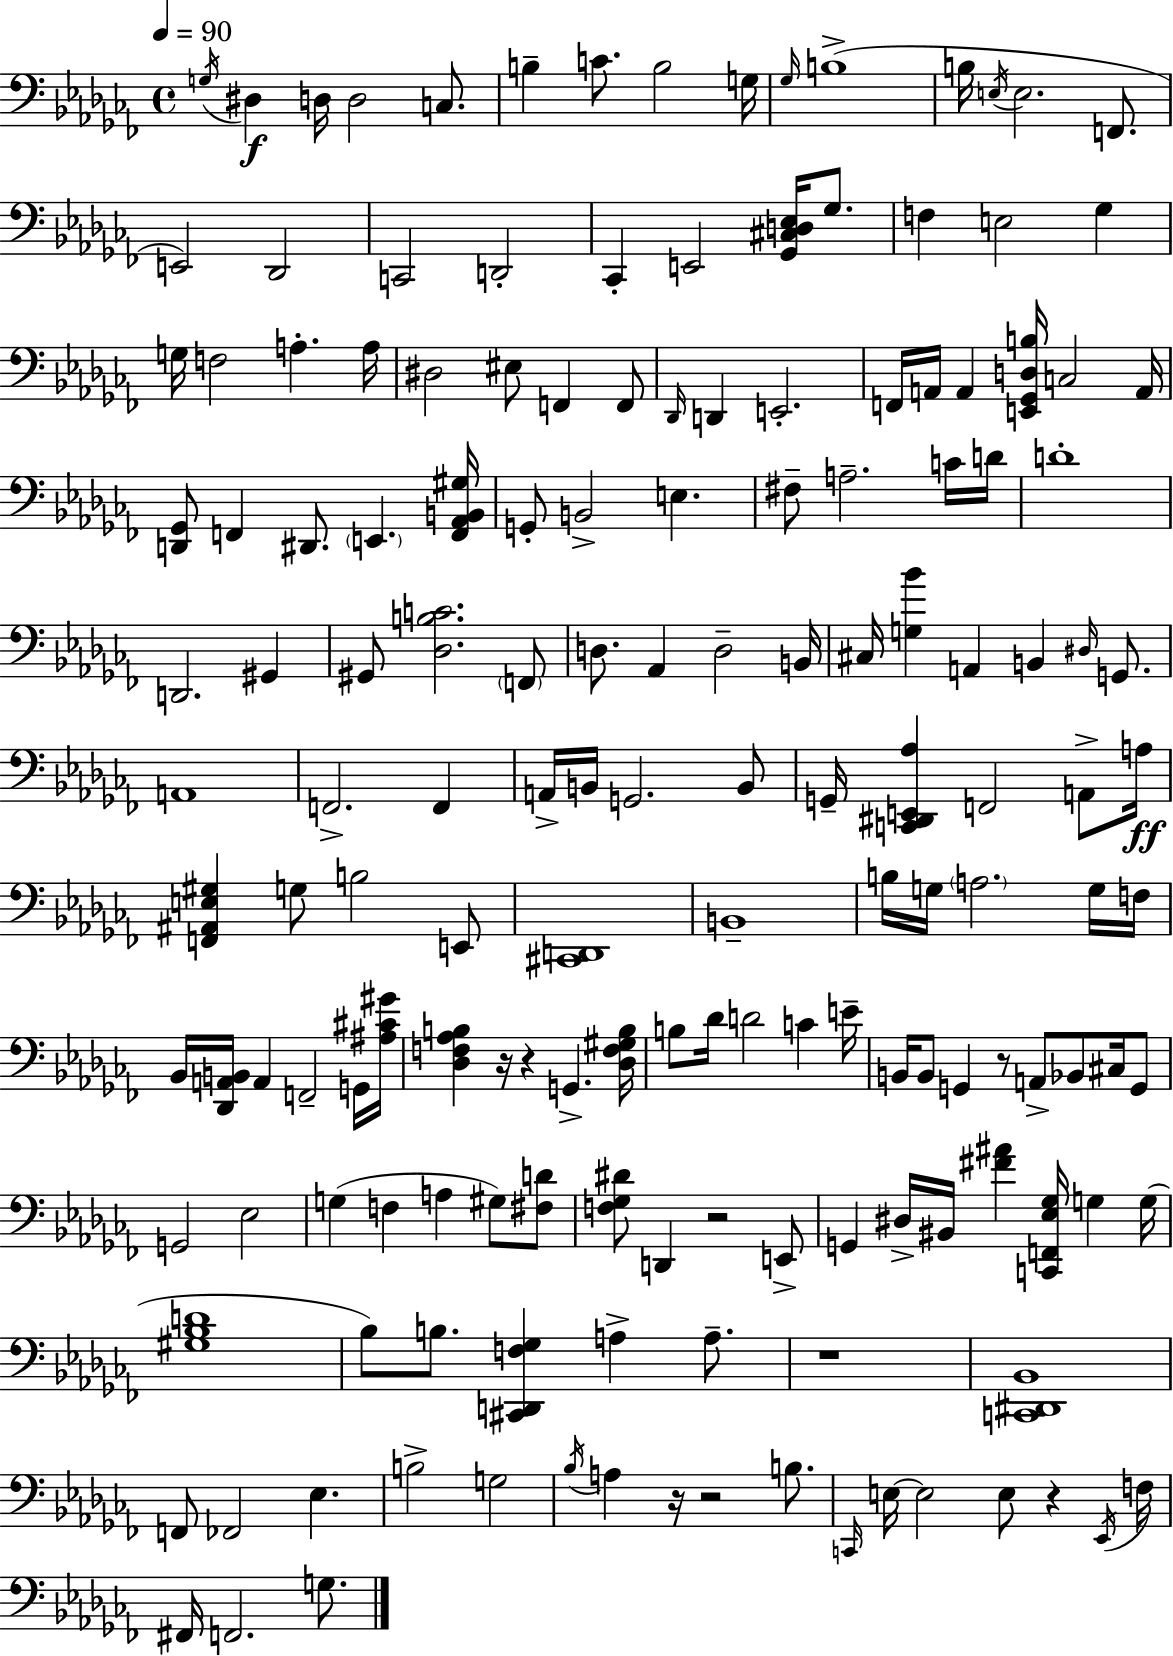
{G3/s} D#3/q D3/s D3/h C3/e. B3/q C4/e. B3/h G3/s {Gb3/s} B3/w B3/s {E3/s} E3/h. F2/e. E2/h Db2/h C2/h D2/h Cb2/q E2/h [Gb2,C#3,D3,Eb3]/s Gb3/e. F3/q E3/h Gb3/q G3/s F3/h A3/q. A3/s D#3/h E#3/e F2/q F2/e {Db2/s} D2/q E2/h. F2/s A2/s A2/q [E2,Gb2,D3,B3]/s C3/h A2/s [D2,Gb2]/e F2/q D#2/e. E2/q. [F2,Ab2,B2,G#3]/s G2/e B2/h E3/q. F#3/e A3/h. C4/s D4/s D4/w D2/h. G#2/q G#2/e [Db3,B3,C4]/h. F2/e D3/e. Ab2/q D3/h B2/s C#3/s [G3,Bb4]/q A2/q B2/q {D#3/s} G2/e. A2/w F2/h. F2/q A2/s B2/s G2/h. B2/e G2/s [C2,D#2,E2,Ab3]/q F2/h A2/e A3/s [F2,A#2,E3,G#3]/q G3/e B3/h E2/e [C#2,D2]/w B2/w B3/s G3/s A3/h. G3/s F3/s Bb2/s [Db2,A2,B2]/s A2/q F2/h G2/s [A#3,C#4,G#4]/s [Db3,F3,Ab3,B3]/q R/s R/q G2/q. [Db3,F3,G#3,B3]/s B3/e Db4/s D4/h C4/q E4/s B2/s B2/e G2/q R/e A2/e Bb2/e C#3/s G2/e G2/h Eb3/h G3/q F3/q A3/q G#3/e [F#3,D4]/e [F3,Gb3,D#4]/e D2/q R/h E2/e G2/q D#3/s B#2/s [F#4,A#4]/q [C2,F2,Eb3,Gb3]/s G3/q G3/s [G#3,Bb3,D4]/w Bb3/e B3/e. [C#2,D2,F3,Gb3]/q A3/q A3/e. R/w [C2,D#2,Bb2]/w F2/e Fb2/h Eb3/q. B3/h G3/h {Bb3/s} A3/q R/s R/h B3/e. {C2/s} E3/s E3/h E3/e R/q {Eb2/s} F3/s F#2/s F2/h. G3/e.